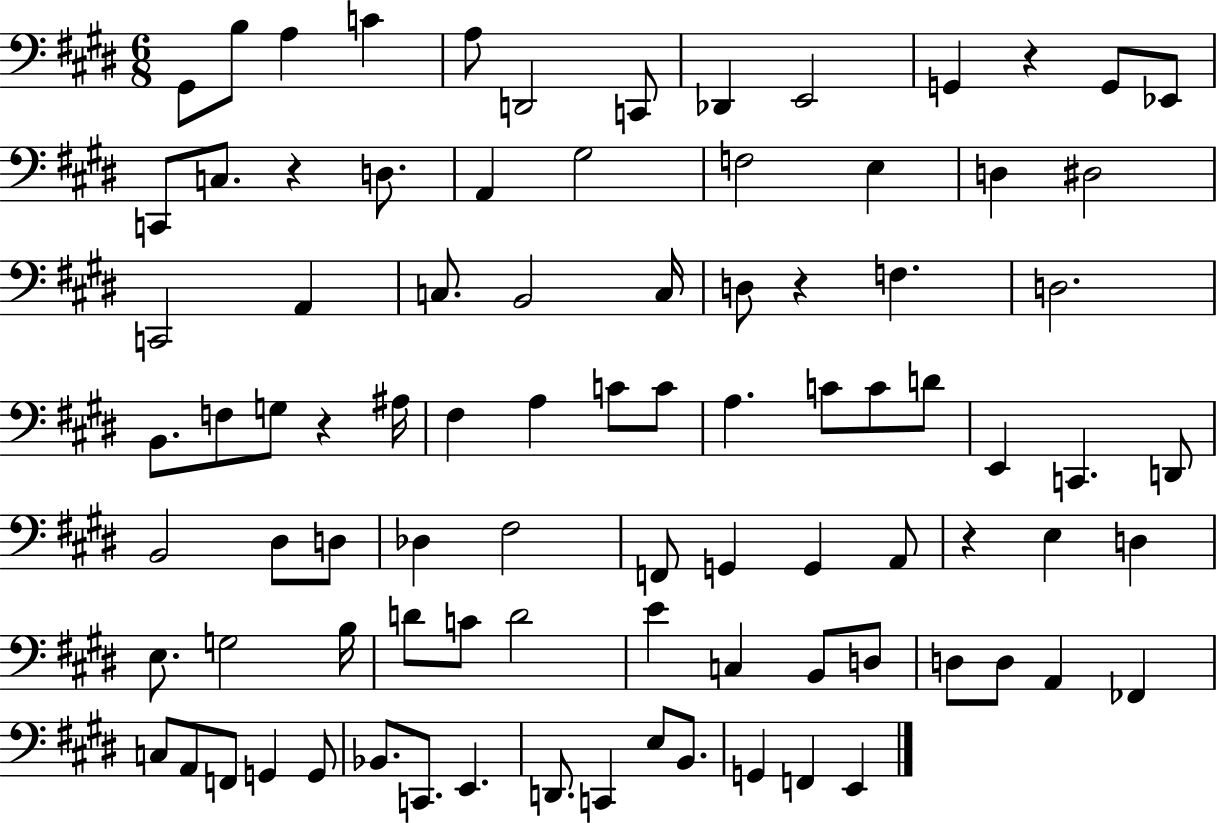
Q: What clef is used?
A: bass